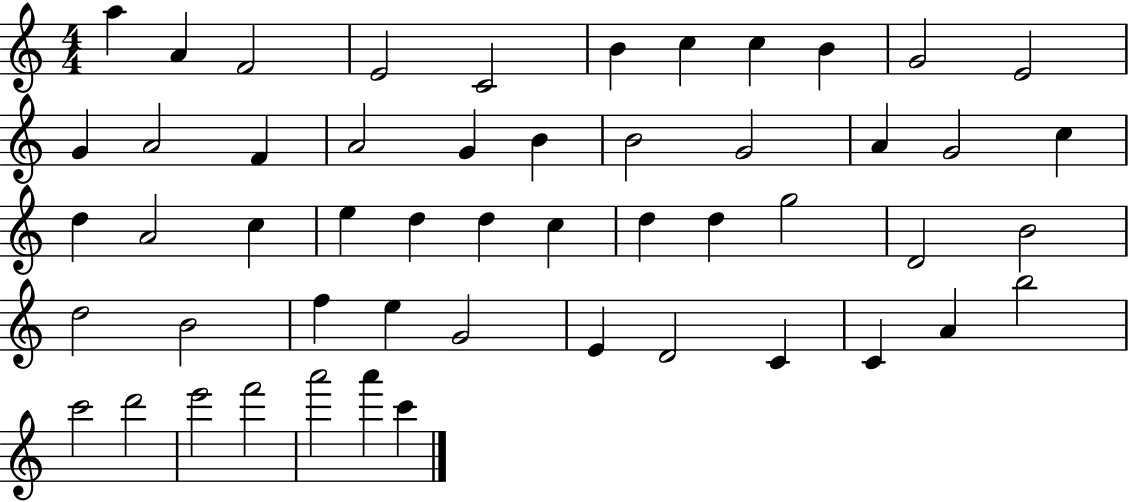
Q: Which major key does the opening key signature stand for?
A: C major